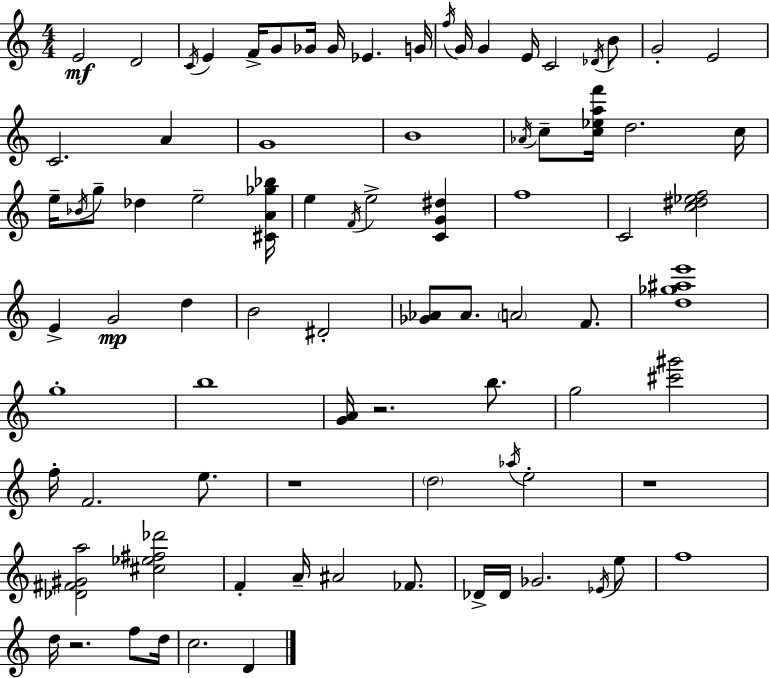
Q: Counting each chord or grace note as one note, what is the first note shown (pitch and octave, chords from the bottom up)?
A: E4